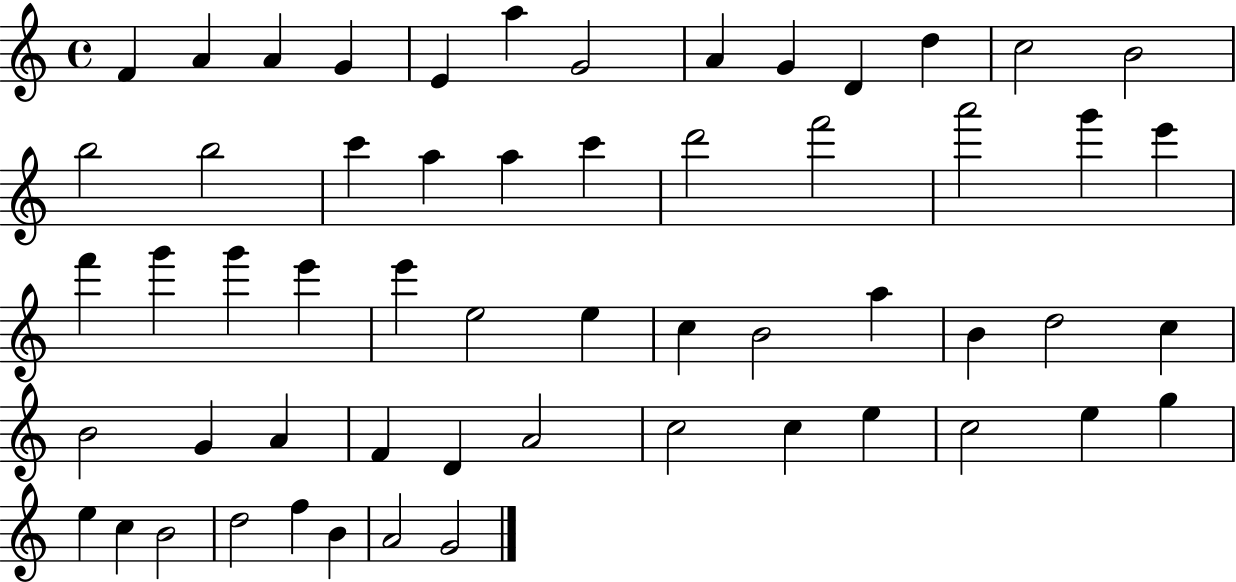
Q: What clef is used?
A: treble